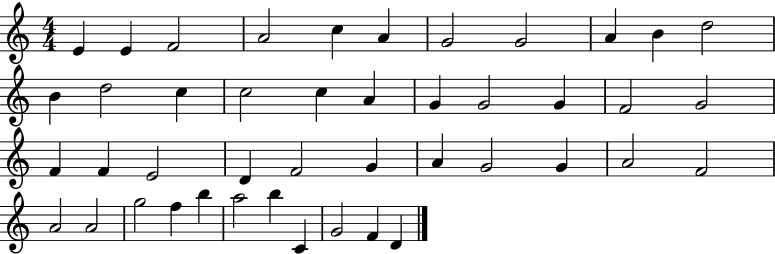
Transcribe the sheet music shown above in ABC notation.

X:1
T:
M:4/4
L:1/8
K:C
E2 E2 F4 | A4 c2 A2 | G4 G4 | A2 B2 d4 |
B2 d4 c2 | c4 c2 A2 | G2 G4 G2 | F4 G4 |
F2 F2 E4 | D2 F4 G2 | A2 G4 G2 | A4 F4 |
A4 A4 | g4 f2 b2 | a4 b2 C2 | G4 F2 D2 |]